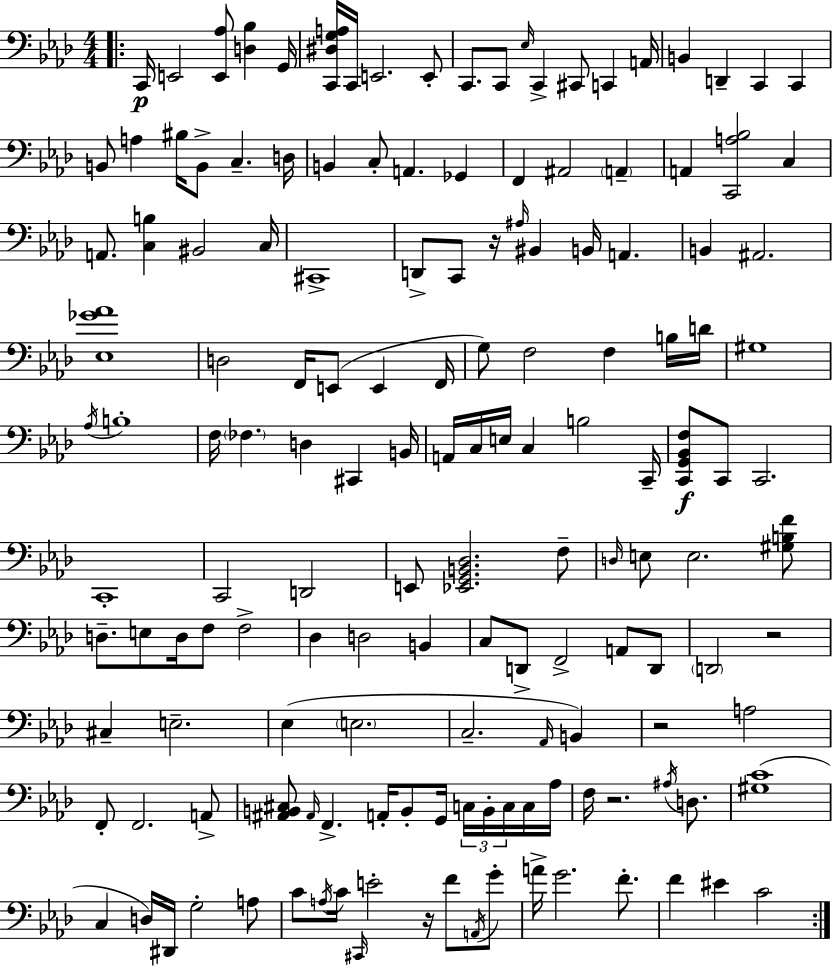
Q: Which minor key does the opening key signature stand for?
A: F minor